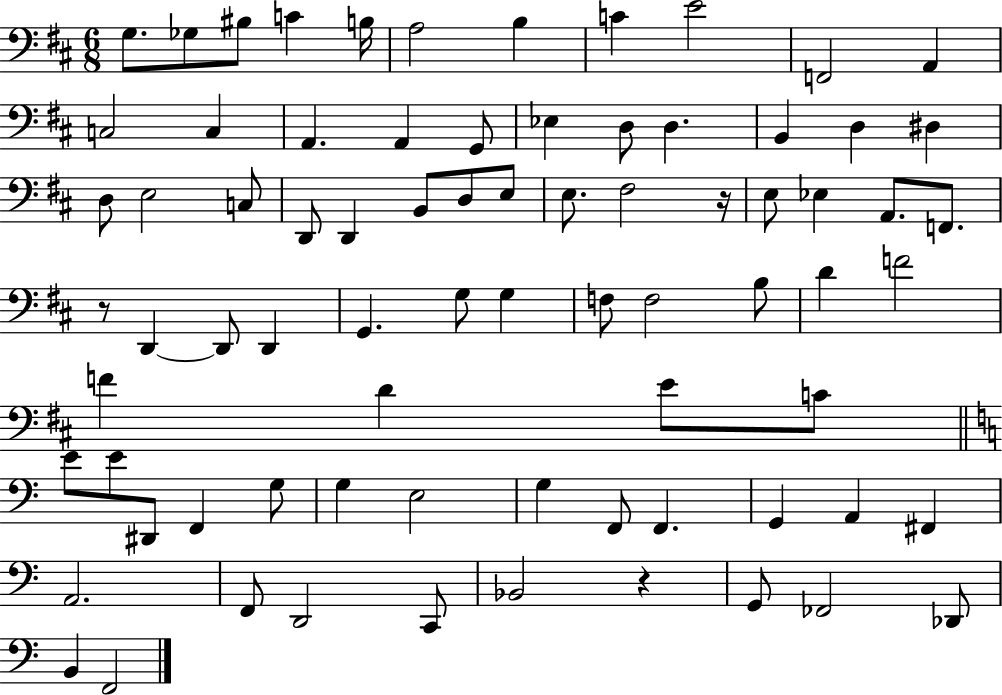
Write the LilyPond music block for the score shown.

{
  \clef bass
  \numericTimeSignature
  \time 6/8
  \key d \major
  g8. ges8 bis8 c'4 b16 | a2 b4 | c'4 e'2 | f,2 a,4 | \break c2 c4 | a,4. a,4 g,8 | ees4 d8 d4. | b,4 d4 dis4 | \break d8 e2 c8 | d,8 d,4 b,8 d8 e8 | e8. fis2 r16 | e8 ees4 a,8. f,8. | \break r8 d,4~ d,8 d,4 | g,4. g8 g4 | f8 f2 b8 | d'4 f'2 | \break f'4 d'4 e'8 c'8 | \bar "||" \break \key a \minor e'8 e'8 dis,8 f,4 g8 | g4 e2 | g4 f,8 f,4. | g,4 a,4 fis,4 | \break a,2. | f,8 d,2 c,8 | bes,2 r4 | g,8 fes,2 des,8 | \break b,4 f,2 | \bar "|."
}